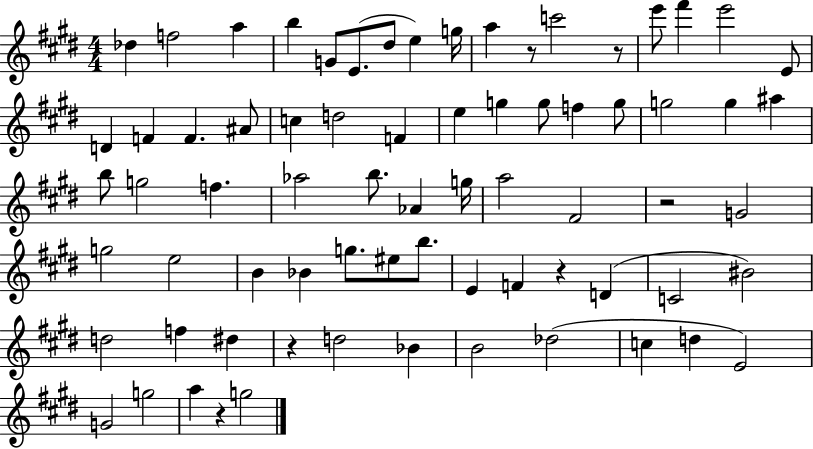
X:1
T:
M:4/4
L:1/8
K:E
_d2 =f4 a2 | b2 =G (E3/2 d e2) =g/2 | a2 z =c'4 z | e' f'2 e'4 E |
=D2 =F2 =F3 ^A | =c2 =d4 =F2 | e2 =g2 =g =f2 =g | =g4 =g2 ^a2 |
b =g4 =f3 | _a4 b3/2 _A2 =g/2 | a4 F4 | z4 =G4 |
=g4 e4 | B2 _B2 =g3/2 ^e =b3/2 | E2 =F2 z2 (=D2 | =C4 ^B4) |
=d4 =f2 ^d2 | z2 =d4 _B2 | B4 (_d4 | =c2 =d2 E4) |
=G4 =g4 | a2 z2 =g4 |]